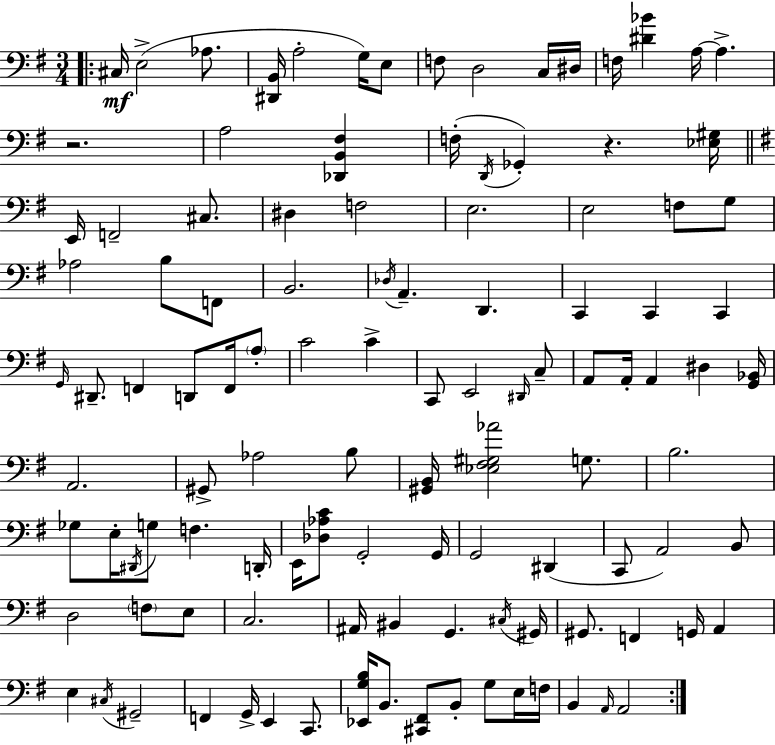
C#3/s E3/h Ab3/e. [D#2,B2]/s A3/h G3/s E3/e F3/e D3/h C3/s D#3/s F3/s [D#4,Bb4]/q A3/s A3/q. R/h. A3/h [Db2,B2,F#3]/q F3/s {D2/s} Gb2/q R/q. [Eb3,G#3]/s E2/s F2/h C#3/e. D#3/q F3/h E3/h. E3/h F3/e G3/e Ab3/h B3/e F2/e B2/h. {Db3/s} A2/q. D2/q. C2/q C2/q C2/q {G2/s} D#2/e. F2/q D2/e F2/s A3/e C4/h C4/q C2/e E2/h {D#2/s} C3/e A2/e A2/s A2/q D#3/q [G2,Bb2]/s A2/h. G#2/e Ab3/h B3/e [G#2,B2]/s [Eb3,F#3,G#3,Ab4]/h G3/e. B3/h. Gb3/e E3/s {D#2/s} G3/e F3/q. D2/s E2/s [Db3,Ab3,C4]/e G2/h G2/s G2/h D#2/q C2/e A2/h B2/e D3/h F3/e E3/e C3/h. A#2/s B#2/q G2/q. {C#3/s} G#2/s G#2/e. F2/q G2/s A2/q E3/q {C#3/s} G#2/h F2/q G2/s E2/q C2/e. [Eb2,G3,B3]/s B2/e. [C#2,F#2]/e B2/e G3/e E3/s F3/s B2/q {A2/s} A2/h